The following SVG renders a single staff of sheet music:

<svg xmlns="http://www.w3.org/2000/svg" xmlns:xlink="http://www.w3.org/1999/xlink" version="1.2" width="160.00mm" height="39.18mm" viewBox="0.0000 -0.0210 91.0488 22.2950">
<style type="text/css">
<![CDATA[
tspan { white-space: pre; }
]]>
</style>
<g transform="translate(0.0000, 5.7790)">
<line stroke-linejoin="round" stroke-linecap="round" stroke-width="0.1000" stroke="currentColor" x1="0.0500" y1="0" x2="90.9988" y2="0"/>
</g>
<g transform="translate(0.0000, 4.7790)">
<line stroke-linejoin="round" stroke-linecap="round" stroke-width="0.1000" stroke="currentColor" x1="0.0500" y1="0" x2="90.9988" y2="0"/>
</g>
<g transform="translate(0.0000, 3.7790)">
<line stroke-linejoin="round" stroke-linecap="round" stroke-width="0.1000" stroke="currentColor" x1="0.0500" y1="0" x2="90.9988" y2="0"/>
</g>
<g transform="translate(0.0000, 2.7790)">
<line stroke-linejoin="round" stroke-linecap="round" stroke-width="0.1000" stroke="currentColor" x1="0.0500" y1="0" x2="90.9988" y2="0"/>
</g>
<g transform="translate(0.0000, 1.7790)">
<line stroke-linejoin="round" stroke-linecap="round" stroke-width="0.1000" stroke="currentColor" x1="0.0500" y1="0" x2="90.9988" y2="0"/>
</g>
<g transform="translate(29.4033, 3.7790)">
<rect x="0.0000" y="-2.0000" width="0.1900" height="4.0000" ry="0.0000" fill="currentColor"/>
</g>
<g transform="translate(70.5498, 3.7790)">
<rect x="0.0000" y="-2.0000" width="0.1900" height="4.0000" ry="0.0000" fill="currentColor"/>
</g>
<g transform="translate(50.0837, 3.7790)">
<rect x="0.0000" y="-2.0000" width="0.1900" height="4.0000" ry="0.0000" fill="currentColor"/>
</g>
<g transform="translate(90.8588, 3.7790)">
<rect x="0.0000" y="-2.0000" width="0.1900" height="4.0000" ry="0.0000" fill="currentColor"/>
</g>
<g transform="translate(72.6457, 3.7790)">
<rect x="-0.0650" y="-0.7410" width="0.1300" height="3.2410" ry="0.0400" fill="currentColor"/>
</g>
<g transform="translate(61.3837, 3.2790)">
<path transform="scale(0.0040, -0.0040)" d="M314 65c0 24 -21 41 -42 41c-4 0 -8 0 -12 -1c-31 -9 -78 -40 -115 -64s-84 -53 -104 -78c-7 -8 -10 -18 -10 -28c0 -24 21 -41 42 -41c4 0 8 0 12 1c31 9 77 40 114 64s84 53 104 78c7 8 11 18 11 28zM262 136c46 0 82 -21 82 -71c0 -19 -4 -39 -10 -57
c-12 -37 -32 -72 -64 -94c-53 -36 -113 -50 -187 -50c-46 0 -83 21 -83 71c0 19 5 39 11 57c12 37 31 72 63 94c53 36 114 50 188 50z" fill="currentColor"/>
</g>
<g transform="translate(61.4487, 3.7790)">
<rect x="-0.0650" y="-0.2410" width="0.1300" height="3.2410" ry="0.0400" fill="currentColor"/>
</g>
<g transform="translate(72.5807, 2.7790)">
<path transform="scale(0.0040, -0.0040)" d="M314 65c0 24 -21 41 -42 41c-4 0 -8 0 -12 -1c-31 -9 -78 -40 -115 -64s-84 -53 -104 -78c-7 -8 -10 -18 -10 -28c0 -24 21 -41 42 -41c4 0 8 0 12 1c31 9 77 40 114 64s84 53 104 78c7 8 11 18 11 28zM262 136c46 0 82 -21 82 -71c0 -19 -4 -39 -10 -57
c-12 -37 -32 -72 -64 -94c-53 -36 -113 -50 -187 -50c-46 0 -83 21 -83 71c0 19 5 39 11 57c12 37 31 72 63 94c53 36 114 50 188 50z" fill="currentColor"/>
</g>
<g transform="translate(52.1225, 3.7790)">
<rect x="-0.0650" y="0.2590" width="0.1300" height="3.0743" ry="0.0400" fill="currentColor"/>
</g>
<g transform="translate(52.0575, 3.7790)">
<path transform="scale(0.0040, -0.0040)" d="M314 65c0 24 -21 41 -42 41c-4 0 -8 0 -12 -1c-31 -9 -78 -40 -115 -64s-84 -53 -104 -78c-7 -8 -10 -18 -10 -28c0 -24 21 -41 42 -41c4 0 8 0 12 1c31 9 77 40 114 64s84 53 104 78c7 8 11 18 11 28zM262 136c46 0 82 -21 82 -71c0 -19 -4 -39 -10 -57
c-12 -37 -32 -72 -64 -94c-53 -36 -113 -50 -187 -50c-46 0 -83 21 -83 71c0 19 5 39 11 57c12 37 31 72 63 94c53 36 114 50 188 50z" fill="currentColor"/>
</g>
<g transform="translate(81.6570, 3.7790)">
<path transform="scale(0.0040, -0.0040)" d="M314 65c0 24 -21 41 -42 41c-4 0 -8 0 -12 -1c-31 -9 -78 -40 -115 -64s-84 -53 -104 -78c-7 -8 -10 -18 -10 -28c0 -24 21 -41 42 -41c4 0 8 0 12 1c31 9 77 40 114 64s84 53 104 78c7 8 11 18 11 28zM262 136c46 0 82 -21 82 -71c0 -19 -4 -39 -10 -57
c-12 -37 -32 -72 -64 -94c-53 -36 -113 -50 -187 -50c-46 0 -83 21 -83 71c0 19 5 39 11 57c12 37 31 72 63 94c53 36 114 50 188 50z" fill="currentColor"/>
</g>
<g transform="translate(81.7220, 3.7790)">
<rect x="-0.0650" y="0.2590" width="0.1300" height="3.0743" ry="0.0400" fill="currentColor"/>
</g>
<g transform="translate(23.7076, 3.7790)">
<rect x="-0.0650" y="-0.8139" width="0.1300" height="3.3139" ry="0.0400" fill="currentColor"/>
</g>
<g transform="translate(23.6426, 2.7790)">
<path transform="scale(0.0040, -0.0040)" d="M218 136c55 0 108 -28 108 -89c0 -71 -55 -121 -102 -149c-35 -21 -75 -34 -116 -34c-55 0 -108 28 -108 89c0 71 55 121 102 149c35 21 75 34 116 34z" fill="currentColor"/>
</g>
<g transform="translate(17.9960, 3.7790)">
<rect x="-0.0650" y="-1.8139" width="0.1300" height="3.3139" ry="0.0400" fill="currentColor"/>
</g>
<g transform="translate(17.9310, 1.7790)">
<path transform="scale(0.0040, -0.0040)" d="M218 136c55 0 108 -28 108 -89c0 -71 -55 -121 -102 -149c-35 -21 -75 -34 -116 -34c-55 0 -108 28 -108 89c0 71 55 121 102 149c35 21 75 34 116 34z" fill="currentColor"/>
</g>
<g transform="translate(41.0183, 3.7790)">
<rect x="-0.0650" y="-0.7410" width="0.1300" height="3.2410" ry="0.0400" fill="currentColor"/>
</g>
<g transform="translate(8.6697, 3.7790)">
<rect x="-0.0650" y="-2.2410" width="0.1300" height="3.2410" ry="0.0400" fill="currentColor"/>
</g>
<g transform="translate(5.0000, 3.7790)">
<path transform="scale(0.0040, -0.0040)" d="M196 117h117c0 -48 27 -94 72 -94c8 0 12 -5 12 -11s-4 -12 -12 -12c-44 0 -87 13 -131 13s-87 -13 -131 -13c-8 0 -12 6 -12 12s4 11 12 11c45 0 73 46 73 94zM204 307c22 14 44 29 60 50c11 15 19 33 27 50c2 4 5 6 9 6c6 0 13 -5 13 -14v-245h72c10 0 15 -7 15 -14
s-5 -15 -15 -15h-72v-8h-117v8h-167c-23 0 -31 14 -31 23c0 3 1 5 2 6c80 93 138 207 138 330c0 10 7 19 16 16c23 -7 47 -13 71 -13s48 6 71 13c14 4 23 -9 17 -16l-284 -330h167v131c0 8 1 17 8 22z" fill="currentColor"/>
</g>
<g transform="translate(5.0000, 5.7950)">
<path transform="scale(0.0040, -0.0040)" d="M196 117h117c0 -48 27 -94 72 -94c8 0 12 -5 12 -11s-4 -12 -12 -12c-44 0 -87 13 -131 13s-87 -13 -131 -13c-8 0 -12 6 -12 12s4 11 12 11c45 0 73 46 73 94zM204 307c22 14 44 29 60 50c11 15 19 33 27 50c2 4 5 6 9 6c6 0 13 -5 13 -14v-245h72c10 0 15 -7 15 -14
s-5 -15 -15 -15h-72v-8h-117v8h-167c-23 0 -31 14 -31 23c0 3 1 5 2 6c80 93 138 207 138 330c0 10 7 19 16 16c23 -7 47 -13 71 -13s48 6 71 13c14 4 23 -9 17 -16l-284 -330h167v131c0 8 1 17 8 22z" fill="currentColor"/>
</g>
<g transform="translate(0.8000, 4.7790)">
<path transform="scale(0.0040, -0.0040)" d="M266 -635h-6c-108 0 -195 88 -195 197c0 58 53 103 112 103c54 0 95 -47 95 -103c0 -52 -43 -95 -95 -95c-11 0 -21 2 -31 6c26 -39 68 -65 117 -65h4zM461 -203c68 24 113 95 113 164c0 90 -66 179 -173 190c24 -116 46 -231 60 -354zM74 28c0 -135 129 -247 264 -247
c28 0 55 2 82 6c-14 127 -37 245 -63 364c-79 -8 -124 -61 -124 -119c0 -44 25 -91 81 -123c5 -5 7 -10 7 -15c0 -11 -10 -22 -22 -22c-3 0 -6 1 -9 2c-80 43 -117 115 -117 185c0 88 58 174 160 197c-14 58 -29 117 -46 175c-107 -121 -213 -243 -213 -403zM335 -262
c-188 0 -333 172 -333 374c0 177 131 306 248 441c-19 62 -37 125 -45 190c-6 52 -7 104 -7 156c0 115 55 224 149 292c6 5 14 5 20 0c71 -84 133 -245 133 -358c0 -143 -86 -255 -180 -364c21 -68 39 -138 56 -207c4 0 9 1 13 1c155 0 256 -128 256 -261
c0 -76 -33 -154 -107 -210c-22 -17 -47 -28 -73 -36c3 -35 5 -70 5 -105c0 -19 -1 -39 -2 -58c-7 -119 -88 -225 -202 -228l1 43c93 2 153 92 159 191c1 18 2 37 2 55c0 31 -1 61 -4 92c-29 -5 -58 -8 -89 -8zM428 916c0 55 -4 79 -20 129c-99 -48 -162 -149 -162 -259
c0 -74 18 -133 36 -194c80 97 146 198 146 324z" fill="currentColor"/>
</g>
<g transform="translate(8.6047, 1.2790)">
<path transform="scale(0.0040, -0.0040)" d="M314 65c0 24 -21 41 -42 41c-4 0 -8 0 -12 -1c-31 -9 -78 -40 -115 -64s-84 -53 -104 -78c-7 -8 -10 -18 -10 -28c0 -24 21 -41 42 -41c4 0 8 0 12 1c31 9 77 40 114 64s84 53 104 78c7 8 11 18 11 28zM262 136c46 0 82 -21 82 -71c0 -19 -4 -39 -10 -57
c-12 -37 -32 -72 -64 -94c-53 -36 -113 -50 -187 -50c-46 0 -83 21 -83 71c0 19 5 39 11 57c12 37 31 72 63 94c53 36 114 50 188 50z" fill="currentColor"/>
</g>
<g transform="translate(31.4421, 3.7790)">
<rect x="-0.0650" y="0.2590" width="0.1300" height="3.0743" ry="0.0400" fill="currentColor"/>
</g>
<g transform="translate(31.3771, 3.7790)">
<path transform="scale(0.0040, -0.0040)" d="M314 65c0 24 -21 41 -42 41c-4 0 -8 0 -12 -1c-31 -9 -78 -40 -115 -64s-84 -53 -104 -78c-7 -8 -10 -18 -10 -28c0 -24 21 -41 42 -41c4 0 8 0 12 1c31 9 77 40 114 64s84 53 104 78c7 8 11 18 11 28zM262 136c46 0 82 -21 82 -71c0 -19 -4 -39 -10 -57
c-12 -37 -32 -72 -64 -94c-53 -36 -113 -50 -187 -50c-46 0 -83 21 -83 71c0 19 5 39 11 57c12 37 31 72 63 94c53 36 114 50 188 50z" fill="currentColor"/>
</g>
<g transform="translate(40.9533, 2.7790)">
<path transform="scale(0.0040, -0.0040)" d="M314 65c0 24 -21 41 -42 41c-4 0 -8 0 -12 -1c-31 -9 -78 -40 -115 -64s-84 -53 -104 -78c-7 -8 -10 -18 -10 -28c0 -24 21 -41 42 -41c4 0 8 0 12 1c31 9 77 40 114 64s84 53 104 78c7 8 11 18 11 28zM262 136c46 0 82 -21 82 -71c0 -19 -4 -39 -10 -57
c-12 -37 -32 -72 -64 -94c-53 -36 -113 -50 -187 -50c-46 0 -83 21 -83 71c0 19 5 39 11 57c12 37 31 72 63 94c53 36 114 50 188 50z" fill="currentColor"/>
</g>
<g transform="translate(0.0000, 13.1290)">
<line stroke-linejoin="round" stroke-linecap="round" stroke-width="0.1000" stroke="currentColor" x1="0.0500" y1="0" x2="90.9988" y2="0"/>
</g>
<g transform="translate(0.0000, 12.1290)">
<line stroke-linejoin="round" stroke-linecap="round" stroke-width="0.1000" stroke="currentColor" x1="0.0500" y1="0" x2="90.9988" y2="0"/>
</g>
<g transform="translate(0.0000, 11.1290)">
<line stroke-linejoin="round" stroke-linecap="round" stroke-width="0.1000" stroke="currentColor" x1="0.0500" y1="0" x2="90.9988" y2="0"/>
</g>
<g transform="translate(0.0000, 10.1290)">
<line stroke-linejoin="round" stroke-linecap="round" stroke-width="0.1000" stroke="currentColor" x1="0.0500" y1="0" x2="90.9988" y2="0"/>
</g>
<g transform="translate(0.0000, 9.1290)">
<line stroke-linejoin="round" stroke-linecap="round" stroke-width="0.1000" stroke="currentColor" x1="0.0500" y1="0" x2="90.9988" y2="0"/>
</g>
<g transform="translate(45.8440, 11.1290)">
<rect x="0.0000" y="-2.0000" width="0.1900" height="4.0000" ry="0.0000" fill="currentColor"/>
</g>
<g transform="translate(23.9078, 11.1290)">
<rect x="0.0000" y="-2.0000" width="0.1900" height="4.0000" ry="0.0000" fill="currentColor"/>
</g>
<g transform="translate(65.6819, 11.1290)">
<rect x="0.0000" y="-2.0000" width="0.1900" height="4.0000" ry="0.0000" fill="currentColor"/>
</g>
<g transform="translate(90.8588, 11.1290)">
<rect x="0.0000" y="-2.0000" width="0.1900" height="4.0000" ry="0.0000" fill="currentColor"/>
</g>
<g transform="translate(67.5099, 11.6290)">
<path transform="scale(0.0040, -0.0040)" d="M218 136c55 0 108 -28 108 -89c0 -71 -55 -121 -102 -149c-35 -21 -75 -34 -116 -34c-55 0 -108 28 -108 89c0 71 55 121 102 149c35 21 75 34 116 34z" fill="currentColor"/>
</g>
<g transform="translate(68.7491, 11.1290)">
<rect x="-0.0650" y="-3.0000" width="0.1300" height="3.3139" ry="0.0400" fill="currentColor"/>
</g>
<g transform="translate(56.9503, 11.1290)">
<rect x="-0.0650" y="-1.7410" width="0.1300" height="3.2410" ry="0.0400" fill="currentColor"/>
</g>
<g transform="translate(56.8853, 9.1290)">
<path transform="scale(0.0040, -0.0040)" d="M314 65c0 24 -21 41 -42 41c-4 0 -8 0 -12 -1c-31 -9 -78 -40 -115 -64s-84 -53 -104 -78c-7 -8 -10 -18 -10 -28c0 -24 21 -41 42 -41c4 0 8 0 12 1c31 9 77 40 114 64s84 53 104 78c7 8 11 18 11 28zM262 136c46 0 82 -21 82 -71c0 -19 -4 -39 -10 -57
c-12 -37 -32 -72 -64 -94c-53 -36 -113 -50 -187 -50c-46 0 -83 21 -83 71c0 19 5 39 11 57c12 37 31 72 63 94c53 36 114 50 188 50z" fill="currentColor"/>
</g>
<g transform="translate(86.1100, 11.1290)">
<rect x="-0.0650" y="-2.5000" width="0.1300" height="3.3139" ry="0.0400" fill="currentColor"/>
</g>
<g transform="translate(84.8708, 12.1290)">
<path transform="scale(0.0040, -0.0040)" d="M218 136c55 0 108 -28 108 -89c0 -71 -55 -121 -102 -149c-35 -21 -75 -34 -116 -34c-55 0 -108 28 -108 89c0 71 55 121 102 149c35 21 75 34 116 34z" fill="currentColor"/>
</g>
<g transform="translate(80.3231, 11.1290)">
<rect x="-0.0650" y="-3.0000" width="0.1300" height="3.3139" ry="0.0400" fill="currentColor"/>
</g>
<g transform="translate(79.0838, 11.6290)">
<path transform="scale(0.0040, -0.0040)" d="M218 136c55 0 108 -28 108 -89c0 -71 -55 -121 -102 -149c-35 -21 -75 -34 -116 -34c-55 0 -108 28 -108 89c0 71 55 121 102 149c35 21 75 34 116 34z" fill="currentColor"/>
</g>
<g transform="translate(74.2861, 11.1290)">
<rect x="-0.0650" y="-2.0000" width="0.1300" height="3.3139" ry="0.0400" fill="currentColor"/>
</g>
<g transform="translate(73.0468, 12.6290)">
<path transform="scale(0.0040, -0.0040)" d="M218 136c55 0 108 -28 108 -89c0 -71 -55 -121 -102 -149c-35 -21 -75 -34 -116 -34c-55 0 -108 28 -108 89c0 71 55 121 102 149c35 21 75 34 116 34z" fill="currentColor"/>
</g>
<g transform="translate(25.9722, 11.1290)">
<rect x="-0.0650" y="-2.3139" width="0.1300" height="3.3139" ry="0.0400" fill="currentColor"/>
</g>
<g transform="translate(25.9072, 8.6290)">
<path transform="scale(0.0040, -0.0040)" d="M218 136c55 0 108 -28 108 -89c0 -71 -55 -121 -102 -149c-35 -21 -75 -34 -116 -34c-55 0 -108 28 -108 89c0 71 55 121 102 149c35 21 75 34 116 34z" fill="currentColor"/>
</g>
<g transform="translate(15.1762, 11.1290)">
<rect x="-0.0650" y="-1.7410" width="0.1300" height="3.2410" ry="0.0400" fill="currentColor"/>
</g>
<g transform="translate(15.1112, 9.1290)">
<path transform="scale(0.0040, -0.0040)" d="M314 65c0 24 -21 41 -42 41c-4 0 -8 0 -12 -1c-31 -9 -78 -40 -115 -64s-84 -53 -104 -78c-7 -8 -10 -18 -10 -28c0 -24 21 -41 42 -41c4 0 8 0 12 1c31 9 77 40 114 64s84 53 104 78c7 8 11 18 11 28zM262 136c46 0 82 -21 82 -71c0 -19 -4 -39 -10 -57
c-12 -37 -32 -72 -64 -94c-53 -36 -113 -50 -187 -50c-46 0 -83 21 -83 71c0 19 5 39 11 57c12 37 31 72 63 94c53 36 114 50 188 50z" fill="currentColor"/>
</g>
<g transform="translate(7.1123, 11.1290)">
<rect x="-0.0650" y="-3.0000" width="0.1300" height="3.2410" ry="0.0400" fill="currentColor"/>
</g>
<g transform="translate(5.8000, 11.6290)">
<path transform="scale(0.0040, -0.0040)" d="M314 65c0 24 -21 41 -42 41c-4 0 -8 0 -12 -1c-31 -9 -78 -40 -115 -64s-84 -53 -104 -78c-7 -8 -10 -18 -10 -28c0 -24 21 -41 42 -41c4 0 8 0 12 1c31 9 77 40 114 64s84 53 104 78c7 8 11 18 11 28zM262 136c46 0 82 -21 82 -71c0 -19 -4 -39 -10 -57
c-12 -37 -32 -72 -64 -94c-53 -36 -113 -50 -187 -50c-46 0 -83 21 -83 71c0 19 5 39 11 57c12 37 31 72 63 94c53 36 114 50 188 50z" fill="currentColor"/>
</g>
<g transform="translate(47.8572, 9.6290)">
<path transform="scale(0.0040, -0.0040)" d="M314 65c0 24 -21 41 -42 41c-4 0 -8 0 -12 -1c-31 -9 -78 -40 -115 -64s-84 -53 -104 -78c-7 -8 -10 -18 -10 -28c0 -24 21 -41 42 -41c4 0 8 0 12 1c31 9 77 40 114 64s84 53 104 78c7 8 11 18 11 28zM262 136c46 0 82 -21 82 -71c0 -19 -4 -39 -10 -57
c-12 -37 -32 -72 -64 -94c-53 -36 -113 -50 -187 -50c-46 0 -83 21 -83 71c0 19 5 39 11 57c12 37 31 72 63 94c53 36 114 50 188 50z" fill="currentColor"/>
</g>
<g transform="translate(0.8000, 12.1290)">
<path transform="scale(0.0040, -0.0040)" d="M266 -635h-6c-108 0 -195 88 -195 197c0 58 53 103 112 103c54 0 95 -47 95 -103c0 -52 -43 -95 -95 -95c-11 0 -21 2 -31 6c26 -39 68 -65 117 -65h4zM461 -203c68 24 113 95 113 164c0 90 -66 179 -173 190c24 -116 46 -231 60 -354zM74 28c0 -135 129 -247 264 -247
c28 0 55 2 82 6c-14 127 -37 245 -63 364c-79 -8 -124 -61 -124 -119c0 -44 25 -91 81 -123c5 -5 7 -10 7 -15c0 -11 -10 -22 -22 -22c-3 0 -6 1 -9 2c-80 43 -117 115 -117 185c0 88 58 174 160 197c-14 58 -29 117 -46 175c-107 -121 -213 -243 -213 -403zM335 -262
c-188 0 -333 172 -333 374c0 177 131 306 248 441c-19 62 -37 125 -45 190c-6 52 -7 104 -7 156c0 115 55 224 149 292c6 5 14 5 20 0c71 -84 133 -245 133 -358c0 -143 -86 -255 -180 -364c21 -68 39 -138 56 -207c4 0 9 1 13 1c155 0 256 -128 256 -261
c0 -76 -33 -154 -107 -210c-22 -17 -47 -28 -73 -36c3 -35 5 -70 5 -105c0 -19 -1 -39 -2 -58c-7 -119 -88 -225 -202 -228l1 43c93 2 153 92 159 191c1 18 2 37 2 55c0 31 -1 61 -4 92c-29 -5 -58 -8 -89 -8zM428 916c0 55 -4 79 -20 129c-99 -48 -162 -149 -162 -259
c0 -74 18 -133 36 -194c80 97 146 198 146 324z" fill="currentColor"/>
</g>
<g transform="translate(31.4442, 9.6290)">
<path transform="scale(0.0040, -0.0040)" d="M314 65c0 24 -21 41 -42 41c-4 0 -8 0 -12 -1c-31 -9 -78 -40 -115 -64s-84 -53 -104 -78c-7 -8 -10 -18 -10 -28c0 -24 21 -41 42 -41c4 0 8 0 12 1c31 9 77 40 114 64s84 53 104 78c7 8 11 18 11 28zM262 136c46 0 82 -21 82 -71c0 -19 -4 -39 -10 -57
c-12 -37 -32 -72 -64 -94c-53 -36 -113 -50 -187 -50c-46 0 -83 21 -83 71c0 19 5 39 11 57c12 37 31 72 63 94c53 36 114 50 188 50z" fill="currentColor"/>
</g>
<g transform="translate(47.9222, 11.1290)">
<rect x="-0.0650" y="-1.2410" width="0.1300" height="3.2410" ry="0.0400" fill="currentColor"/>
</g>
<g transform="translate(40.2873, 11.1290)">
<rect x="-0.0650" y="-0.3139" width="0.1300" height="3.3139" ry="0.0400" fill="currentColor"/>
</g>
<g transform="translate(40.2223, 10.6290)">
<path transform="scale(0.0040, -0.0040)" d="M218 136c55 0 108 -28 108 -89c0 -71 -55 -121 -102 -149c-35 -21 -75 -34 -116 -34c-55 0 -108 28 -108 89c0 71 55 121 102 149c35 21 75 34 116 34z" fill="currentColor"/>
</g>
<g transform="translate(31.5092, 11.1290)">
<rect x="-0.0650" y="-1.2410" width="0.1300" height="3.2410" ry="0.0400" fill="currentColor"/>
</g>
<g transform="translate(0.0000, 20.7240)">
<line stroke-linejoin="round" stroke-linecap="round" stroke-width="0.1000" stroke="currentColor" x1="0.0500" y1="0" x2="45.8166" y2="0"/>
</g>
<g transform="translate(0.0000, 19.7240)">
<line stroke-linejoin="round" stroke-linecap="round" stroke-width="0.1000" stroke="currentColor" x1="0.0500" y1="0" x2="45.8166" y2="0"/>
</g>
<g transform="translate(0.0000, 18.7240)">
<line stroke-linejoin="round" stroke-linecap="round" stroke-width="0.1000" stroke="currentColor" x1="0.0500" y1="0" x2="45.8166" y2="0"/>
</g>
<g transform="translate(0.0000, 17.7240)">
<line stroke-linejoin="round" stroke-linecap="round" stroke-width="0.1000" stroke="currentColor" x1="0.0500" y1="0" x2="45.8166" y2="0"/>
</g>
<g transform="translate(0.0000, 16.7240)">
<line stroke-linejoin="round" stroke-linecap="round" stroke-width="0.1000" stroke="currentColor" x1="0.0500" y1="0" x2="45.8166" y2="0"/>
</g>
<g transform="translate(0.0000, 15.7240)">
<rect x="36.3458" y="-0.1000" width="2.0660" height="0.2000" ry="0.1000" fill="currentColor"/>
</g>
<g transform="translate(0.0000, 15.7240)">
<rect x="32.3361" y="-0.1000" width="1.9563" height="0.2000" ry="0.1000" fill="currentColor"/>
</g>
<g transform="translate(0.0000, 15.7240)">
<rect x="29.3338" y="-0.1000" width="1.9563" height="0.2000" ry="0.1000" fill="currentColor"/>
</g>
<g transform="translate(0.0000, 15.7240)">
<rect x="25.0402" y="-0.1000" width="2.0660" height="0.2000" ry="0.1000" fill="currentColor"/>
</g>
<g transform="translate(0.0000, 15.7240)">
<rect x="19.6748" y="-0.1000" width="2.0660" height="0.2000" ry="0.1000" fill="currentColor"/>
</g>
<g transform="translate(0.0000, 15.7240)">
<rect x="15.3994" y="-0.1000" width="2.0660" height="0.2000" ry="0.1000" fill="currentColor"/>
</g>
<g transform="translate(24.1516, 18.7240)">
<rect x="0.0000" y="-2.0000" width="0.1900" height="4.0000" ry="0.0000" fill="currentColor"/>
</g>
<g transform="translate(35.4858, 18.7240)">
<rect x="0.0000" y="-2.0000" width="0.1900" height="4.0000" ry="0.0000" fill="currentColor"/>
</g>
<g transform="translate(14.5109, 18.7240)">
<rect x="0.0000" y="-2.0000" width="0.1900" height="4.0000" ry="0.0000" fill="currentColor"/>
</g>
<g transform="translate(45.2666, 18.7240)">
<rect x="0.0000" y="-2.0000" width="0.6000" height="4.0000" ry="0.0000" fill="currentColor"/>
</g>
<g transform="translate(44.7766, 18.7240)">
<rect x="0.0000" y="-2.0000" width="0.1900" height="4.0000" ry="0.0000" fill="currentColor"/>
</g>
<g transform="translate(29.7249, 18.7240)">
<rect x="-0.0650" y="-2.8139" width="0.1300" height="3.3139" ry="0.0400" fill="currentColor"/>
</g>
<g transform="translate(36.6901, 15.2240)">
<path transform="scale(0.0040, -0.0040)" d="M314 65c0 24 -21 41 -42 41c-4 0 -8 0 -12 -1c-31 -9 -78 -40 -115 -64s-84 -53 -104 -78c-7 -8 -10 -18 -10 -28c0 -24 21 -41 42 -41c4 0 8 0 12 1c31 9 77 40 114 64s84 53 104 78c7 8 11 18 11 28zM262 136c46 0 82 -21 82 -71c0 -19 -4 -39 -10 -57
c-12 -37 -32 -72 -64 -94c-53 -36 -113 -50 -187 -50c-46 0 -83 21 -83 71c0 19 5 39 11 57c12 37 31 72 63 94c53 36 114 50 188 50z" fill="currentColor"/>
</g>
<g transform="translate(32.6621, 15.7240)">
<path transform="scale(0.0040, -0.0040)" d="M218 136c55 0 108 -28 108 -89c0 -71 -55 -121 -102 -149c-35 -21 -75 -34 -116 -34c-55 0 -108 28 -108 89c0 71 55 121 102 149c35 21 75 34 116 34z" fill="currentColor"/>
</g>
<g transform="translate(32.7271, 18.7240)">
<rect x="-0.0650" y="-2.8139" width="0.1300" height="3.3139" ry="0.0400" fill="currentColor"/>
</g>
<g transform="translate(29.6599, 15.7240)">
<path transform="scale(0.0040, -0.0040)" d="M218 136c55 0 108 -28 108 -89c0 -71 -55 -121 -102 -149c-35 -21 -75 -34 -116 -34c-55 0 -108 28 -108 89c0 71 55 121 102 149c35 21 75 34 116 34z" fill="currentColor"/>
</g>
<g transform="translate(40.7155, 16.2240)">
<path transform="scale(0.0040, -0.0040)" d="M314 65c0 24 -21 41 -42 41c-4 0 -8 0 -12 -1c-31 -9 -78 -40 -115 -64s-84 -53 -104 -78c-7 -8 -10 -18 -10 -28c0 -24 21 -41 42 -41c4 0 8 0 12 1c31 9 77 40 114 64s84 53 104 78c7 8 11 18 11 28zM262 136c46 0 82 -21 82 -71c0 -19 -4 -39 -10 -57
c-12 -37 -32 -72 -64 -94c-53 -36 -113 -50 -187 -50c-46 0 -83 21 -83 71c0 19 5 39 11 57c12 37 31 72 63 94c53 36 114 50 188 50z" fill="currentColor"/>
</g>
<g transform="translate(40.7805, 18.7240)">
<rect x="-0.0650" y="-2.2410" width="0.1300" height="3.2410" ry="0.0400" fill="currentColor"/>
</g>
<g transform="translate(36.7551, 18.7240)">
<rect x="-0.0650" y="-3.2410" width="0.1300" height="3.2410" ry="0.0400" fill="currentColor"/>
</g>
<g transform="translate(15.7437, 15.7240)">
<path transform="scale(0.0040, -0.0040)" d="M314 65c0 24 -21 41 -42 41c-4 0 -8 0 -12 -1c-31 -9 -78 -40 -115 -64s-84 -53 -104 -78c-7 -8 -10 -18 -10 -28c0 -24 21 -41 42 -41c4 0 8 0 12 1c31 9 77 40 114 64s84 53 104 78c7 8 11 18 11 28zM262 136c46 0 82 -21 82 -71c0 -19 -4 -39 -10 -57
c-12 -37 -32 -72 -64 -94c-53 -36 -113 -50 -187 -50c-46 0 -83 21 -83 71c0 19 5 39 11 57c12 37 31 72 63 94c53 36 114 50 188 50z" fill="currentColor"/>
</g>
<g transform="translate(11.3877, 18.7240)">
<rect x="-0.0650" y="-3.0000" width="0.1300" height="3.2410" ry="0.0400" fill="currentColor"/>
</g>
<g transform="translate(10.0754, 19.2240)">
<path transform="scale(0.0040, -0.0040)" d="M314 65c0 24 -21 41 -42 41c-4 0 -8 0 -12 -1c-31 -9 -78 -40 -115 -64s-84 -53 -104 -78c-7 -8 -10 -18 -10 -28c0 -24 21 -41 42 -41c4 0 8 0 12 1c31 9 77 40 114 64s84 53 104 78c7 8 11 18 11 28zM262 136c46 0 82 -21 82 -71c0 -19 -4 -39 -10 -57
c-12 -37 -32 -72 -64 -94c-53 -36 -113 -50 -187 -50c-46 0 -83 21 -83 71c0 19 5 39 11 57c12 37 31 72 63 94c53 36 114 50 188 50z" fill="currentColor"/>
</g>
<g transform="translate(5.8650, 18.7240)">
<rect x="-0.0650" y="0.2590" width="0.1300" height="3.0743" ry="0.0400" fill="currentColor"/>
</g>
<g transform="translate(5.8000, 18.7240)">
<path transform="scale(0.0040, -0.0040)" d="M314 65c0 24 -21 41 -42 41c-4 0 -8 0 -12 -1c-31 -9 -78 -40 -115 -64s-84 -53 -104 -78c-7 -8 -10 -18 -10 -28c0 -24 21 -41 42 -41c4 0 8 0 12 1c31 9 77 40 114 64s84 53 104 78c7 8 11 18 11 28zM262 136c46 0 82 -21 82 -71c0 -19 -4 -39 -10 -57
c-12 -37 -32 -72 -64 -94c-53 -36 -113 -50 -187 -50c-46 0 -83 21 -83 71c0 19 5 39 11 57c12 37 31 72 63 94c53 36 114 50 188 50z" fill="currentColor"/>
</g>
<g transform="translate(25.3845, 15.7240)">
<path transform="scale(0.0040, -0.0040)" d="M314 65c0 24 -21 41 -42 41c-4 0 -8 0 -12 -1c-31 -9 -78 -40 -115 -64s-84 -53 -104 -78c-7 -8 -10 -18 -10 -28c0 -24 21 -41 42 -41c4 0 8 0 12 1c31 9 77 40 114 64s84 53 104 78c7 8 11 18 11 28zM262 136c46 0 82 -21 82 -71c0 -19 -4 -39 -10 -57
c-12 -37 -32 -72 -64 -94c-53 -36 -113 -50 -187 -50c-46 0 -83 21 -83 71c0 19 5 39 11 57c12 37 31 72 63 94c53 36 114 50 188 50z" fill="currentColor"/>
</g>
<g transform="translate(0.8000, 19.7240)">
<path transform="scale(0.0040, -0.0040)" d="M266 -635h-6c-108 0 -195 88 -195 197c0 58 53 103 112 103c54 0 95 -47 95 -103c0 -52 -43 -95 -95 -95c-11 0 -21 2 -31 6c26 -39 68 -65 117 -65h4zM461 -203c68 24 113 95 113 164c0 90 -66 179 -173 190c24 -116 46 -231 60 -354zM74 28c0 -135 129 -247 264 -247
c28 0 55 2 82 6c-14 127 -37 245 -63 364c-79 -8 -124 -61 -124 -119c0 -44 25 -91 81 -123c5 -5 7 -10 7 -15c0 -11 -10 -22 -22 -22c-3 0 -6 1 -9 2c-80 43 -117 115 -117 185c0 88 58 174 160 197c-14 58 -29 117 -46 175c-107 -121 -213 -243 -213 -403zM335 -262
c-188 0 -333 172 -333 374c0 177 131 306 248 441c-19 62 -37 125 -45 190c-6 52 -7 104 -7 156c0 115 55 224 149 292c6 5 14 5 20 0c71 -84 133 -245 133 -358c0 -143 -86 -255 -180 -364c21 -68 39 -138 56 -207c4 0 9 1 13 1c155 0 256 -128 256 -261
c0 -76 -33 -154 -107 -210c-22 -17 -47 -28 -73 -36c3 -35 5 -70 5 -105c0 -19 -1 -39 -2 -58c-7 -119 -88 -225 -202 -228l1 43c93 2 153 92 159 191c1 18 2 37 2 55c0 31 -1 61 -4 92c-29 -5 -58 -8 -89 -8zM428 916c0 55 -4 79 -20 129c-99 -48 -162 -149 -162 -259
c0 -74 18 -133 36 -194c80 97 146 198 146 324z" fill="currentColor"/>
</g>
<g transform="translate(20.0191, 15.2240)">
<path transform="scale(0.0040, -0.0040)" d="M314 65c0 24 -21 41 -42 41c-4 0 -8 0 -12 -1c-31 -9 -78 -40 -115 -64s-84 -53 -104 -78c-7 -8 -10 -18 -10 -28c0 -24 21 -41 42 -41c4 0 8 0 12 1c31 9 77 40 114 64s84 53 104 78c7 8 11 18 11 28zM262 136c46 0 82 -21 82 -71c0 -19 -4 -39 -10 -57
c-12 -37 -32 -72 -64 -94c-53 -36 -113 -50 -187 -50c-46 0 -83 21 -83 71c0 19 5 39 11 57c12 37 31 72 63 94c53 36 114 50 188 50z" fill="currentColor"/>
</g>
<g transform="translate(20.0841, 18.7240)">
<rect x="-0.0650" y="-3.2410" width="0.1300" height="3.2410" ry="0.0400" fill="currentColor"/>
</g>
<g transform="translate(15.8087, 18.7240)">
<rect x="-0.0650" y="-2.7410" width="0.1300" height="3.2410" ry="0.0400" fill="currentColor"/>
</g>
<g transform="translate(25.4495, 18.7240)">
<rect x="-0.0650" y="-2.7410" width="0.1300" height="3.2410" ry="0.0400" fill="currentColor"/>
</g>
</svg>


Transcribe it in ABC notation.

X:1
T:
M:4/4
L:1/8
K:C
g4 f2 d2 | B4 d4 | B4 c4 | d4 B4 |
A4 f4 | g2 e4 c2 | e4 f4 | A2 F2 A2 G2 |
B4 A4 | a4 b4 | a4 a2 a2 | b4 g4 |]